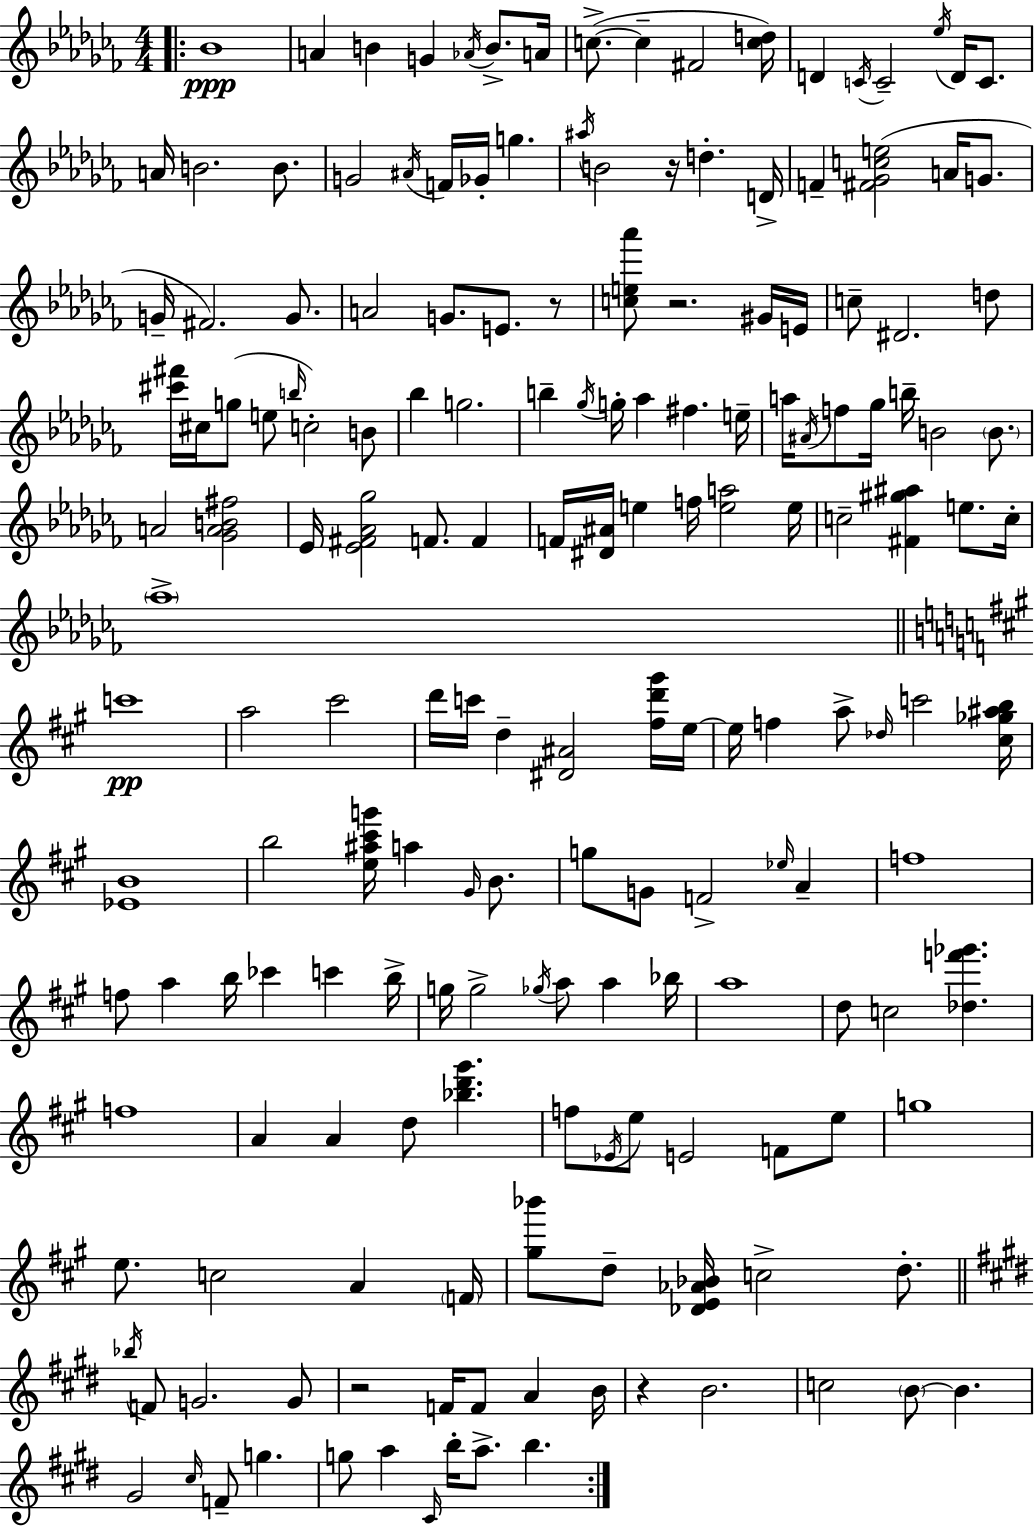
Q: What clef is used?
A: treble